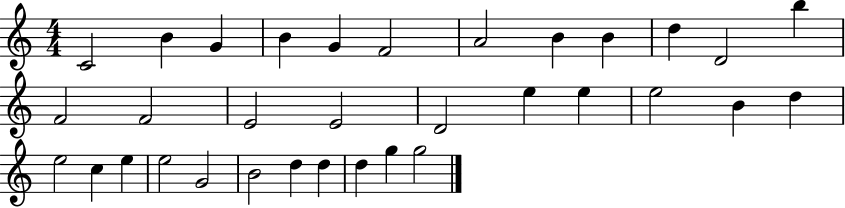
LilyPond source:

{
  \clef treble
  \numericTimeSignature
  \time 4/4
  \key c \major
  c'2 b'4 g'4 | b'4 g'4 f'2 | a'2 b'4 b'4 | d''4 d'2 b''4 | \break f'2 f'2 | e'2 e'2 | d'2 e''4 e''4 | e''2 b'4 d''4 | \break e''2 c''4 e''4 | e''2 g'2 | b'2 d''4 d''4 | d''4 g''4 g''2 | \break \bar "|."
}